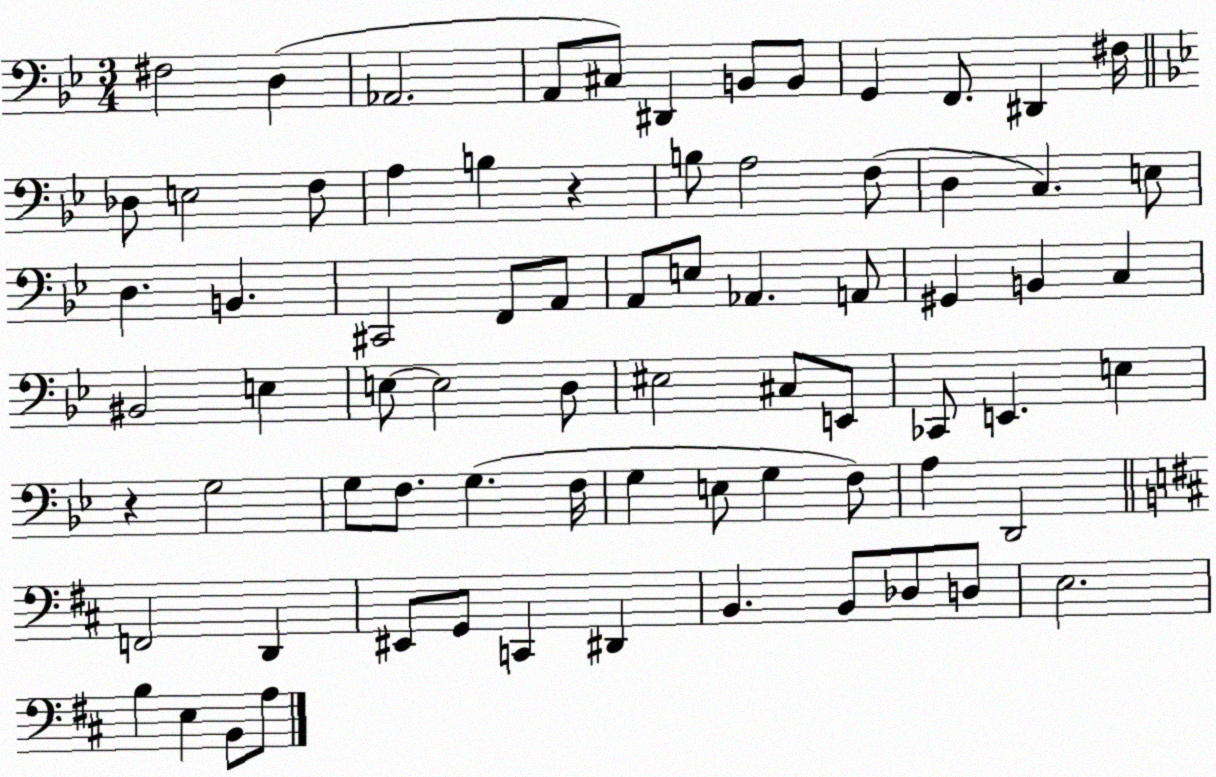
X:1
T:
M:3/4
L:1/8
K:Bb clef=bass
^F,4 (D,2 | _A,,6 | A,, ^C,) ^D,,2 =B,, =B,, | G,,2 F,,3/2 ^D,,2 ^F,/2 ||
K:Bb clef=bass
_D, =E,4 F, | A,2 =B,2 z2 | =B, A,4 (F, | D,2 C,3) =E, |
D,3 =B,,3 | ^C,,4 F,, A,, | A,, =E, _A,,3 =A,, | ^G,,2 =B,,2 C,2 |
^B,,4 =E,2 | =E,- =E,4 D, | ^E,4 ^C, =E,, | _C,, =E,,3 =E,2 |
z2 G,4 | G, F,3/2 (G,3 F,/2 | G,2 =E, G,2 F,) | A,2 D,,4 ||
K:D clef=bass
=F,,4 D,,2 | ^E,, G,, =C,,2 ^D,,2 | B,,3 B,, _D, =D, | E,6 |
B,2 E,2 B,, A, |]